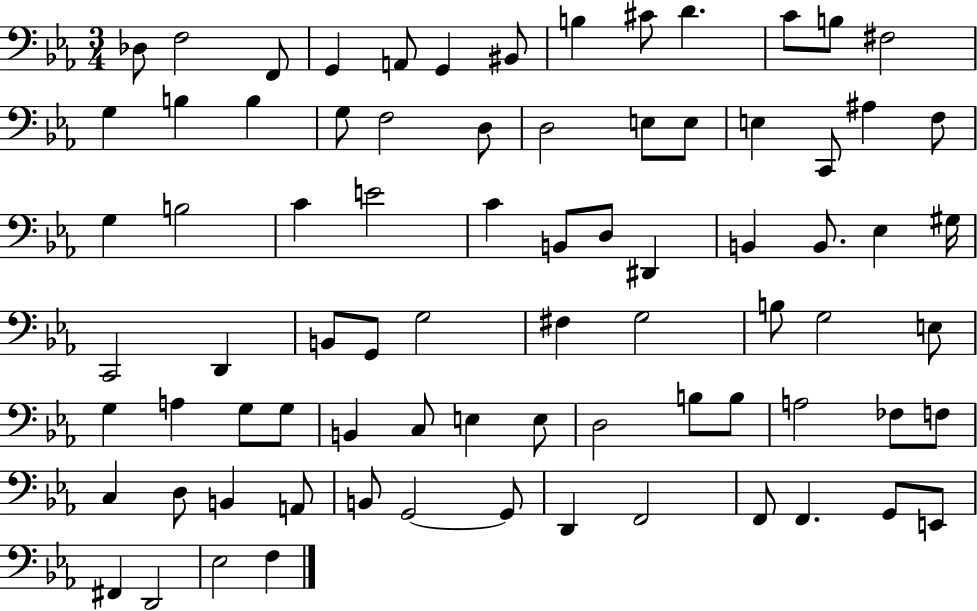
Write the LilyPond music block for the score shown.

{
  \clef bass
  \numericTimeSignature
  \time 3/4
  \key ees \major
  des8 f2 f,8 | g,4 a,8 g,4 bis,8 | b4 cis'8 d'4. | c'8 b8 fis2 | \break g4 b4 b4 | g8 f2 d8 | d2 e8 e8 | e4 c,8 ais4 f8 | \break g4 b2 | c'4 e'2 | c'4 b,8 d8 dis,4 | b,4 b,8. ees4 gis16 | \break c,2 d,4 | b,8 g,8 g2 | fis4 g2 | b8 g2 e8 | \break g4 a4 g8 g8 | b,4 c8 e4 e8 | d2 b8 b8 | a2 fes8 f8 | \break c4 d8 b,4 a,8 | b,8 g,2~ g,8 | d,4 f,2 | f,8 f,4. g,8 e,8 | \break fis,4 d,2 | ees2 f4 | \bar "|."
}